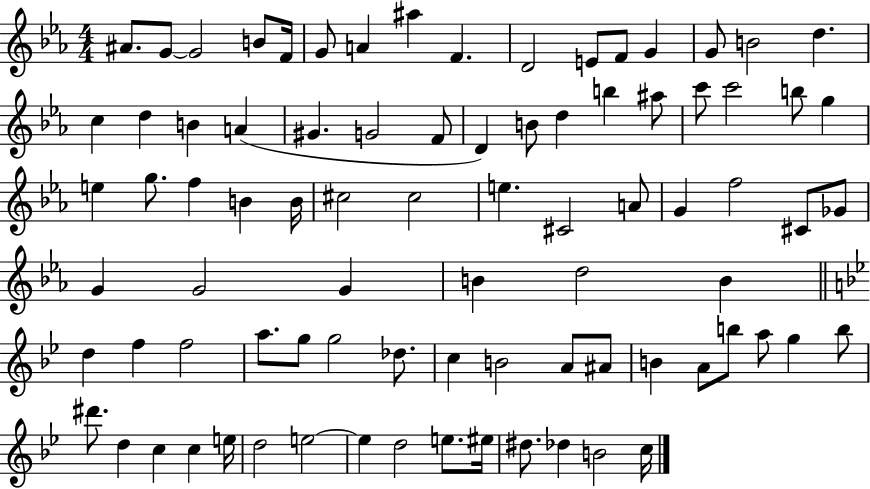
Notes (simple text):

A#4/e. G4/e G4/h B4/e F4/s G4/e A4/q A#5/q F4/q. D4/h E4/e F4/e G4/q G4/e B4/h D5/q. C5/q D5/q B4/q A4/q G#4/q. G4/h F4/e D4/q B4/e D5/q B5/q A#5/e C6/e C6/h B5/e G5/q E5/q G5/e. F5/q B4/q B4/s C#5/h C#5/h E5/q. C#4/h A4/e G4/q F5/h C#4/e Gb4/e G4/q G4/h G4/q B4/q D5/h B4/q D5/q F5/q F5/h A5/e. G5/e G5/h Db5/e. C5/q B4/h A4/e A#4/e B4/q A4/e B5/e A5/e G5/q B5/e D#6/e. D5/q C5/q C5/q E5/s D5/h E5/h E5/q D5/h E5/e. E#5/s D#5/e. Db5/q B4/h C5/s